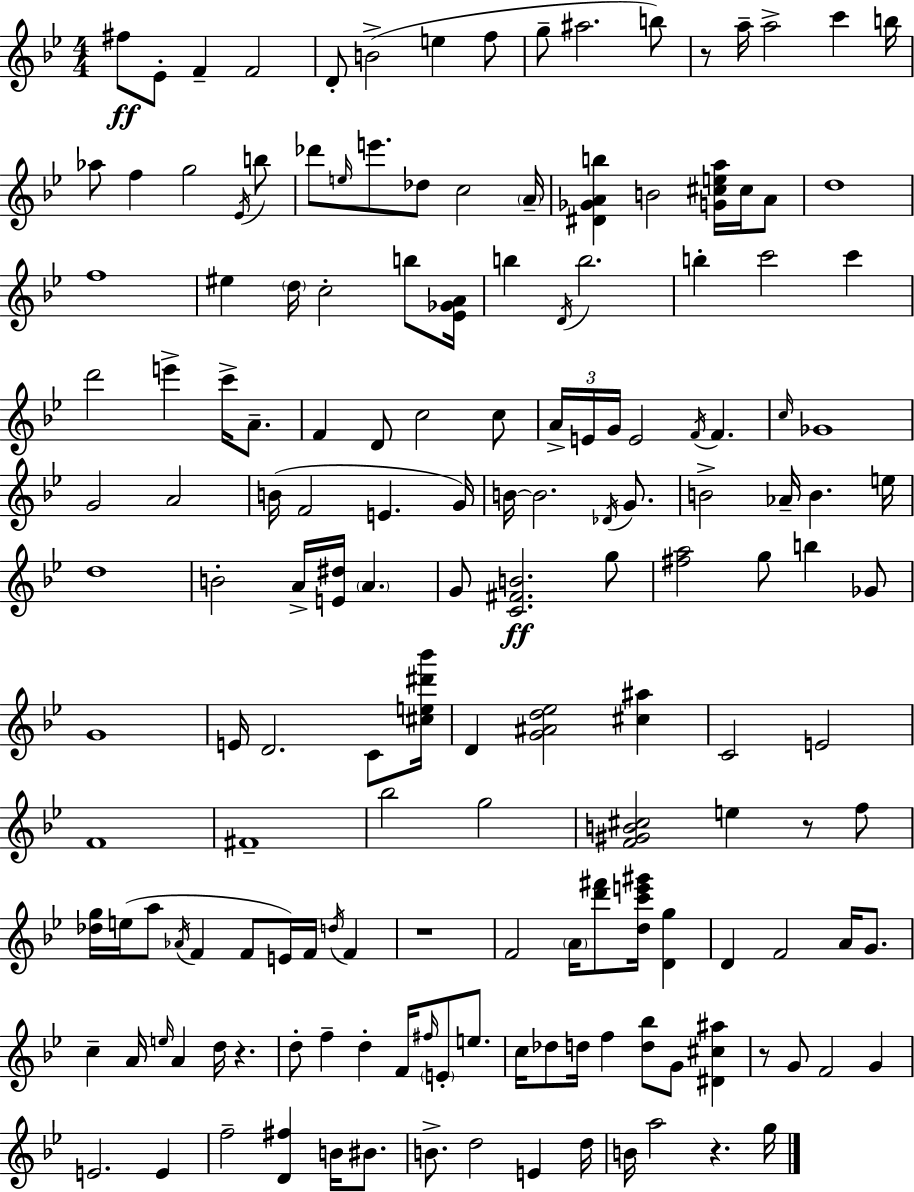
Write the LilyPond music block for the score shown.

{
  \clef treble
  \numericTimeSignature
  \time 4/4
  \key bes \major
  fis''8\ff ees'8-. f'4-- f'2 | d'8-. b'2->( e''4 f''8 | g''8-- ais''2. b''8) | r8 a''16-- a''2-> c'''4 b''16 | \break aes''8 f''4 g''2 \acciaccatura { ees'16 } b''8 | des'''8 \grace { e''16 } e'''8. des''8 c''2 \parenthesize a'16-- | <dis' ges' a' b''>4 b'2 <g' cis'' e'' a''>16 cis''16 a'8 | d''1 | \break f''1 | eis''4 \parenthesize d''16 c''2-. b''8 <ees' ges' a'>16 | b''4 \acciaccatura { d'16 } b''2. | b''4-. c'''2 c'''4 | \break d'''2 e'''4-> c'''16-> a'8.-- | f'4 d'8 c''2 c''8 | \tuplet 3/2 { a'16-> e'16 g'16 } e'2 \acciaccatura { f'16 } f'4. | \grace { c''16 } ges'1 | \break g'2 a'2 | b'16( f'2 e'4. g'16) | b'16~ b'2. \acciaccatura { des'16 } g'8. | b'2-> aes'16-- b'4. e''16 | \break d''1 | b'2-. a'16-> <e' dis''>16 \parenthesize a'4. | g'8 <c' fis' b'>2.\ff g''8 | <fis'' a''>2 g''8 b''4 ges'8 | \break g'1 | e'16 d'2. c'8 <cis'' e'' dis''' bes'''>16 | d'4 <g' ais' d'' ees''>2 <cis'' ais''>4 | c'2 e'2 | \break f'1 | fis'1-- | bes''2 g''2 | <f' gis' b' cis''>2 e''4 r8 f''8 | \break <des'' g''>16 e''16( a''8 \acciaccatura { aes'16 } f'4 f'8 e'16) f'16 \acciaccatura { d''16 } f'4 | r1 | f'2 \parenthesize a'16 <d''' fis'''>8 <d'' c''' e''' gis'''>16 <d' g''>4 | d'4 f'2 a'16 g'8. | \break c''4-- a'16 \grace { e''16 } a'4 d''16 r4. | d''8-. f''4-- d''4-. f'16 \grace { fis''16 } \parenthesize e'8-. e''8. | c''16 des''8 d''16 f''4 <d'' bes''>8 g'8 <dis' cis'' ais''>4 | r8 g'8 f'2 g'4 | \break e'2. e'4 | f''2-- <d' fis''>4 b'16 bis'8. | b'8.-> d''2 e'4 d''16 | b'16 a''2 r4. g''16 | \break \bar "|."
}